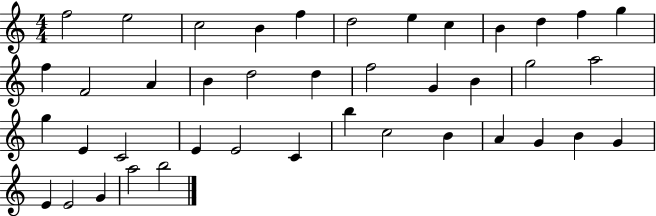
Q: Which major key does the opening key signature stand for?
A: C major